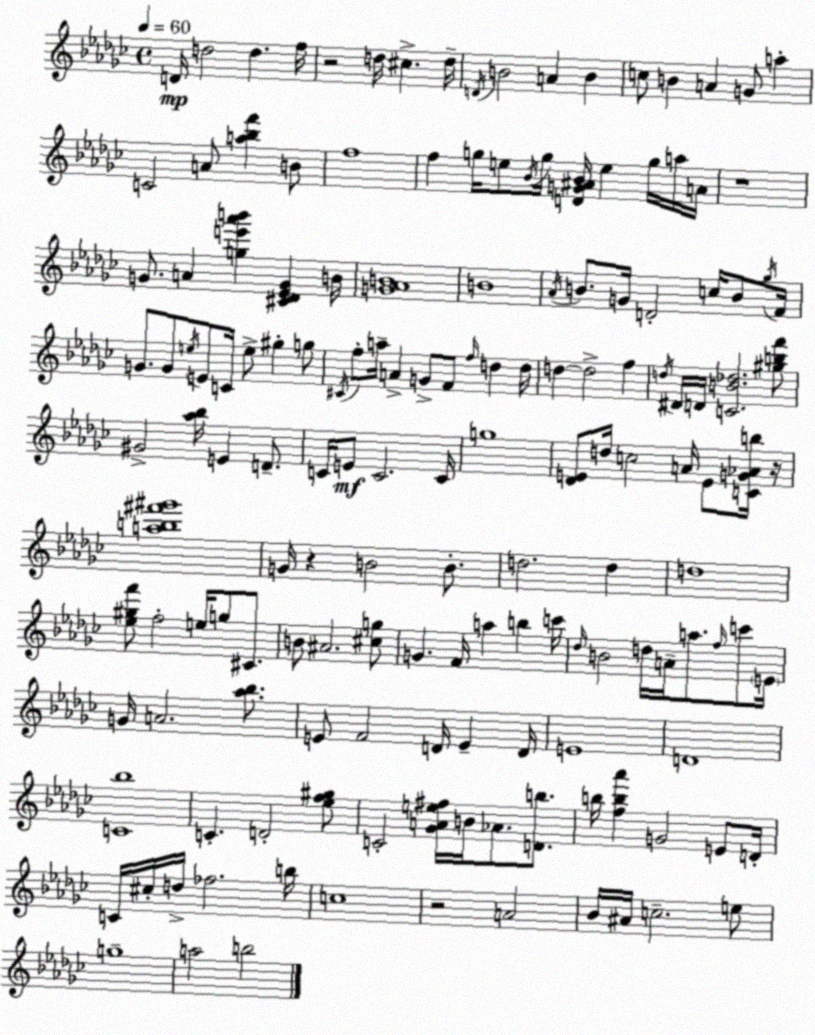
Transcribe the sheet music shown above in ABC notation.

X:1
T:
M:C
L:1/8
Q:1/4=60
K:Ebm
!mp!=D/2 =d4 =d3 f/2 | z4 =d/2 !accent!^c3 !tenuto!=d/2 | {/=D/2} =B4 =A2 =B2 | =c =B2 =A2 =G .=a2 |
=C4 =A [=abf']2 =B | f8 | f2 =g/2 =e {/B/2} =g/2 [=D=G^AB]/2 =e2 =g/2 =a/2 =A/2 | z8 |
=G3/2 =A2 [=g=e'_a'=b']2 [^CD_E=G]2 =B/2 | [=GA=B]8 | =B8 | {/A/2} =B3/2 =G/2 .=D4 =c/2 =B {/_g/2} F/2 |
=G3/2 =G {/=e/2} =E =C/2 !accent!=e .^g2 =g | {/^C/2} .f !tenuto!=a/2 !accent!=A2 !accent!=G F {f/2} =d2 =d/2 | =d2- !accent!=d4 f2 | {/=d/2} ^D/2 =D/2 [=C=B_d]6 [^g=bf'] |
!accent!^G4 [ab]/2 =E2 !tenuto!=D3/2 | =C/2 !mf!=E =C6 =C/2 | =g8 | [D=E] =d/2 =c4 =A/2 =E [=C=G_A=b]/2 z/2 |
[=a=b^f'^g']8 | =G/2 z2 =B4 .=B3/2 | =d6 =d2 | =d8 |
[e^gf'] .f4 =e/2 =g ^C3/2 | =B ^A6 [^c=g] | =G3 F/2 =a2 =b2 =c'/2 | {d/2} =B4 =d/2 !tenuto!=A/2 =a3/2 {f/2} =c' =E/2 |
=G/2 =A6 [_ab]3/2 | =E F4 =D/2 !tenuto!=E2 =D/2 | =E8 | =D8 |
[=Cb]8 | .=C3 .=D4 [ef^g] | .=C4 [G=A=e^f]/2 =B/2 _A3/2 [=D=b]3/2 | =b/2 [f=ba']2 =G4 =E .=D/2 |
=C/2 .^c/2 !accent!=d/2 _f6 =b/2 | =c8 | z4 =A4 | B/2 ^A/2 !tenuto!=c6 =e |
!tenuto!=g8 | =a4 =b4 |]